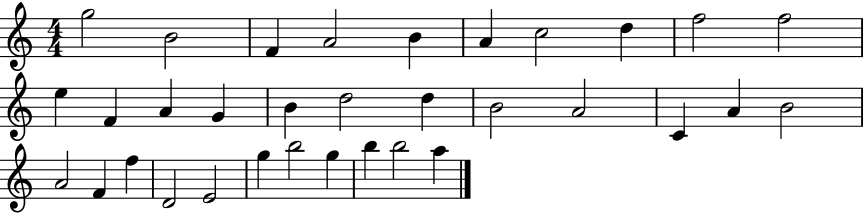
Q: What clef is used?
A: treble